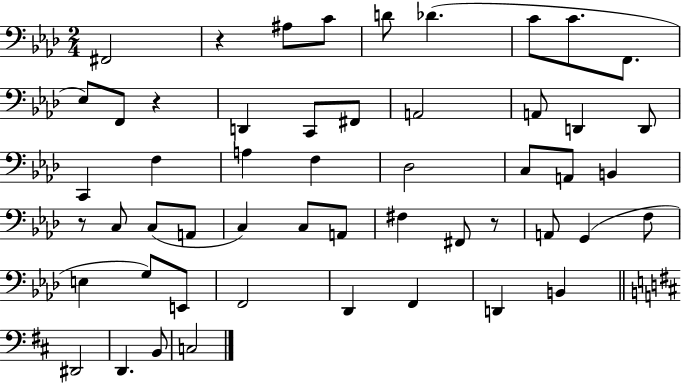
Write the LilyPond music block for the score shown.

{
  \clef bass
  \numericTimeSignature
  \time 2/4
  \key aes \major
  fis,2 | r4 ais8 c'8 | d'8 des'4.( | c'8 c'8. f,8. | \break ees8) f,8 r4 | d,4 c,8 fis,8 | a,2 | a,8 d,4 d,8 | \break c,4 f4 | a4 f4 | des2 | c8 a,8 b,4 | \break r8 c8 c8( a,8 | c4) c8 a,8 | fis4 fis,8 r8 | a,8 g,4( f8 | \break e4 g8) e,8 | f,2 | des,4 f,4 | d,4 b,4 | \break \bar "||" \break \key d \major dis,2 | d,4. b,8 | c2 | \bar "|."
}